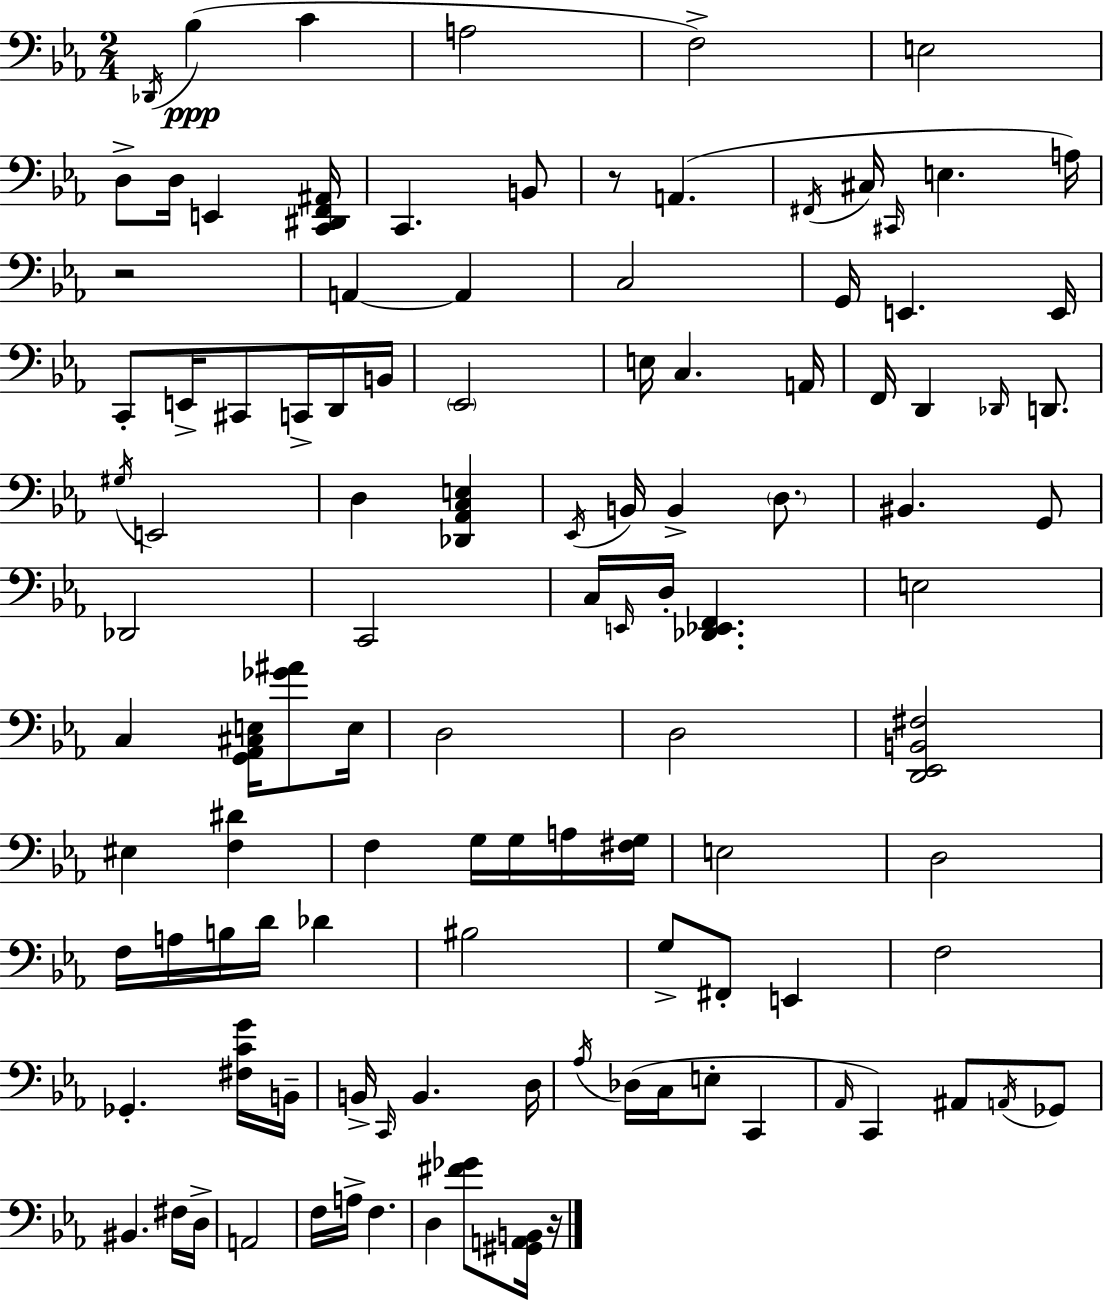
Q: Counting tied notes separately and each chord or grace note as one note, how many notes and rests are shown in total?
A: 111